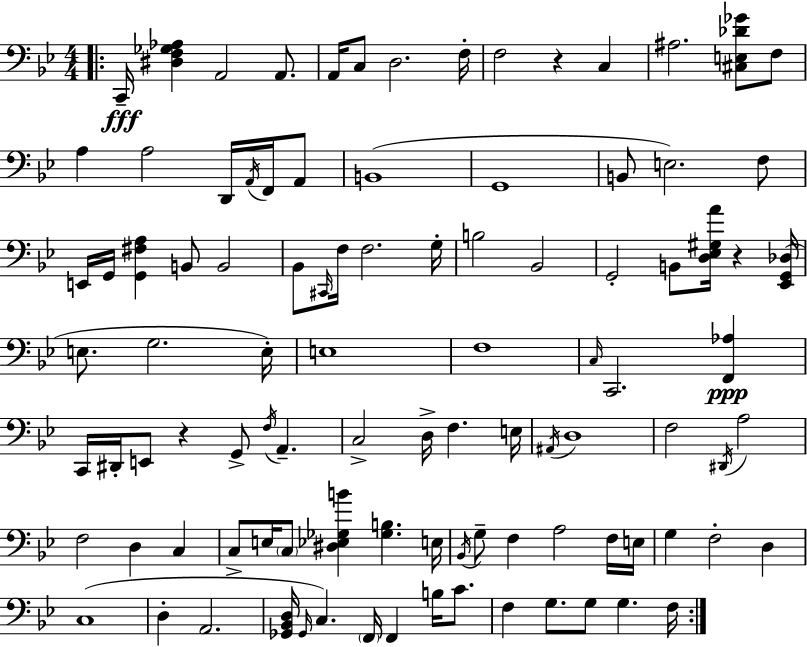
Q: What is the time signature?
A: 4/4